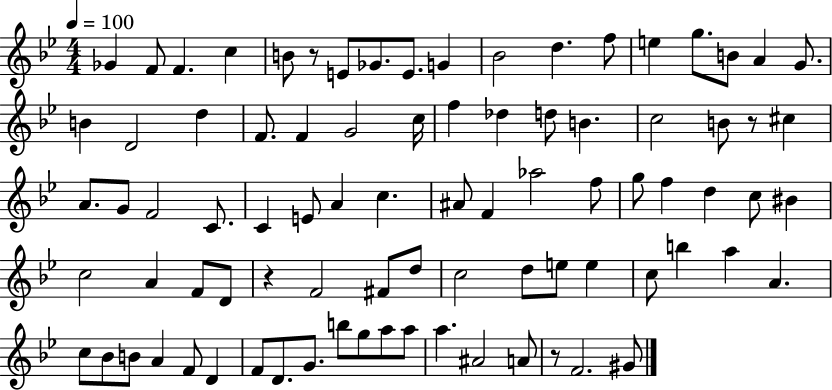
Gb4/q F4/e F4/q. C5/q B4/e R/e E4/e Gb4/e. E4/e. G4/q Bb4/h D5/q. F5/e E5/q G5/e. B4/e A4/q G4/e. B4/q D4/h D5/q F4/e. F4/q G4/h C5/s F5/q Db5/q D5/e B4/q. C5/h B4/e R/e C#5/q A4/e. G4/e F4/h C4/e. C4/q E4/e A4/q C5/q. A#4/e F4/q Ab5/h F5/e G5/e F5/q D5/q C5/e B#4/q C5/h A4/q F4/e D4/e R/q F4/h F#4/e D5/e C5/h D5/e E5/e E5/q C5/e B5/q A5/q A4/q. C5/e Bb4/e B4/e A4/q F4/e D4/q F4/e D4/e. G4/e. B5/e G5/e A5/e A5/e A5/q. A#4/h A4/e R/e F4/h. G#4/e